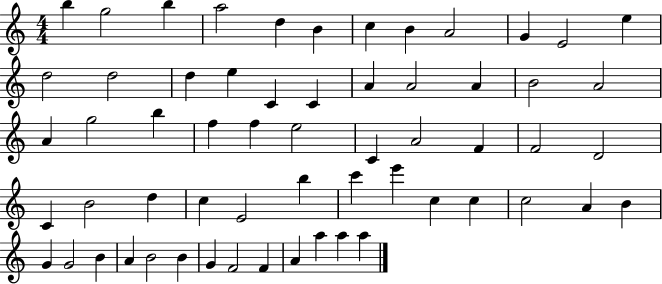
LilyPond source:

{
  \clef treble
  \numericTimeSignature
  \time 4/4
  \key c \major
  b''4 g''2 b''4 | a''2 d''4 b'4 | c''4 b'4 a'2 | g'4 e'2 e''4 | \break d''2 d''2 | d''4 e''4 c'4 c'4 | a'4 a'2 a'4 | b'2 a'2 | \break a'4 g''2 b''4 | f''4 f''4 e''2 | c'4 a'2 f'4 | f'2 d'2 | \break c'4 b'2 d''4 | c''4 e'2 b''4 | c'''4 e'''4 c''4 c''4 | c''2 a'4 b'4 | \break g'4 g'2 b'4 | a'4 b'2 b'4 | g'4 f'2 f'4 | a'4 a''4 a''4 a''4 | \break \bar "|."
}